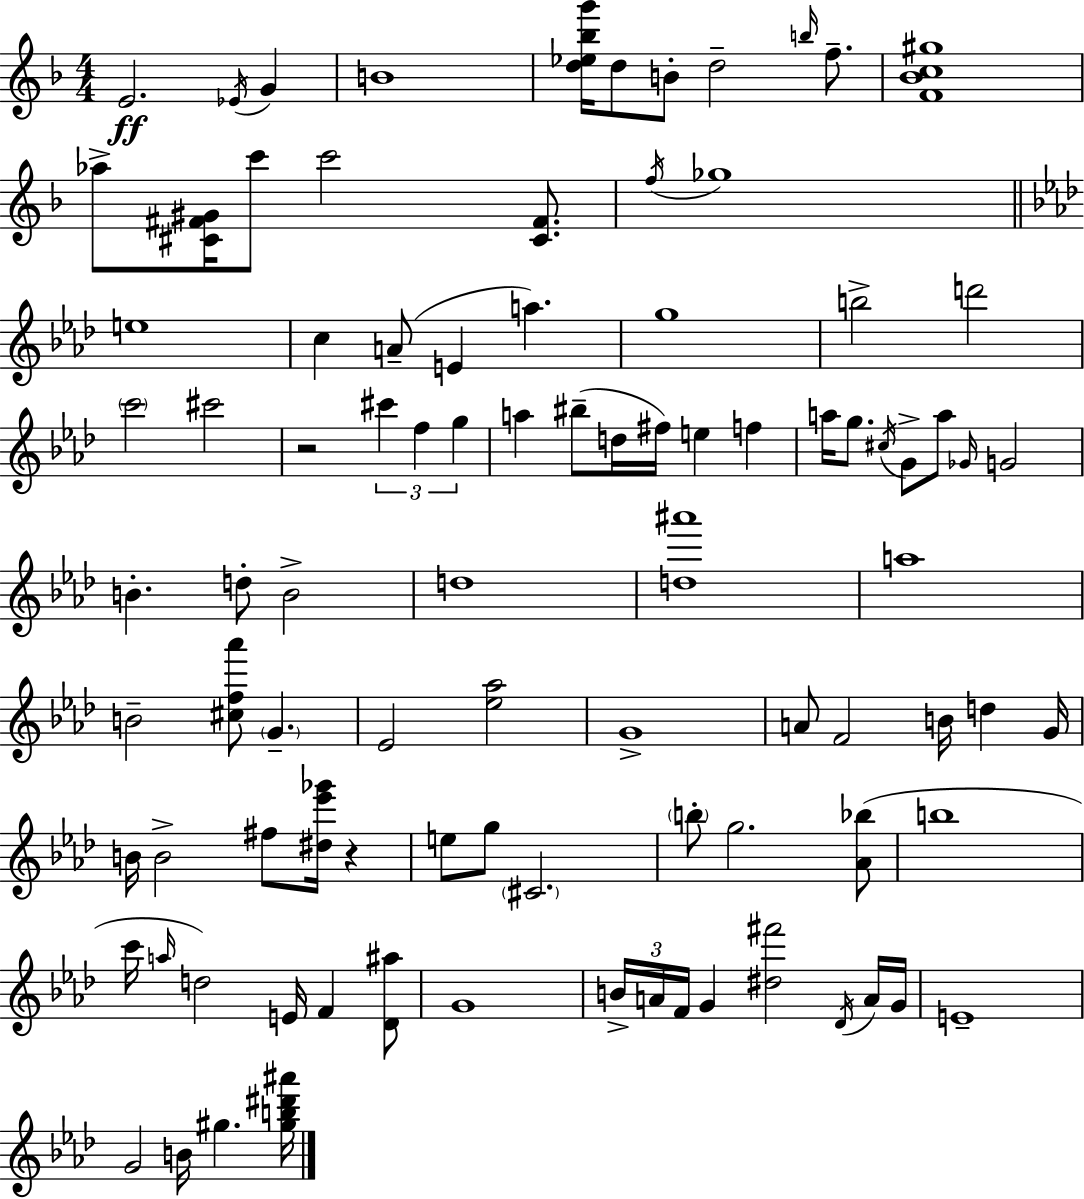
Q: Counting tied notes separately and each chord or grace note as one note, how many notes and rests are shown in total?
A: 94